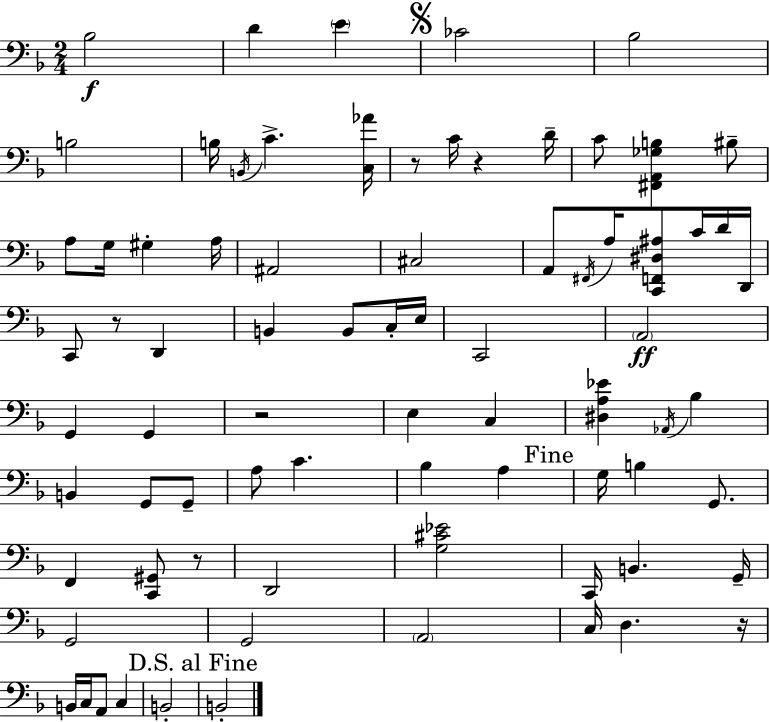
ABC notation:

X:1
T:
M:2/4
L:1/8
K:F clef=bass
!f!B,4 | D2 E2 !segno!| _C4 | B,4 |
=B,4 | =B,/2 {/=B,,/2} !accent!C3 [C,_A]/2 | z C/2 z2 !tenuto!D/2 | C [^F,,A,,_G,=B,]2 !tenuto!^B, |
A, G,/2 .^G,2 A,/2 | ^A,,4 | ^C,4 | A,, {/^F,,/2} A,/2 [C,,=F,,^D,^A,] C/2 =D/2 =D,,/2 |
C,, z D,,2 | =B,,2 =B,, .C,/2 E,/2 | C,,4 | !ff!A,,4 |
G,,2 G,,2 | z4 | E,2 C,2 | [^D,A,_E]2 {/_A,,/2} B,2 |
=B,,2 G,, !tenuto!G,, | A, C3 | B,2 A,2 "^Fine"| G,/2 =B,2 G,,3/2 |
F,,2 [C,,^G,,] z | D,,4 | [G,^C_E]4 | C,,/2 =B,,3 !tenuto!G,,/2 |
G,,4 | G,,4 | A,,4 | C,/2 D,3 z/2 |
=B,,/2 C,/2 A,, C,2 | .=B,,4 | .=B,,4 "^D.S. al Fine"|]